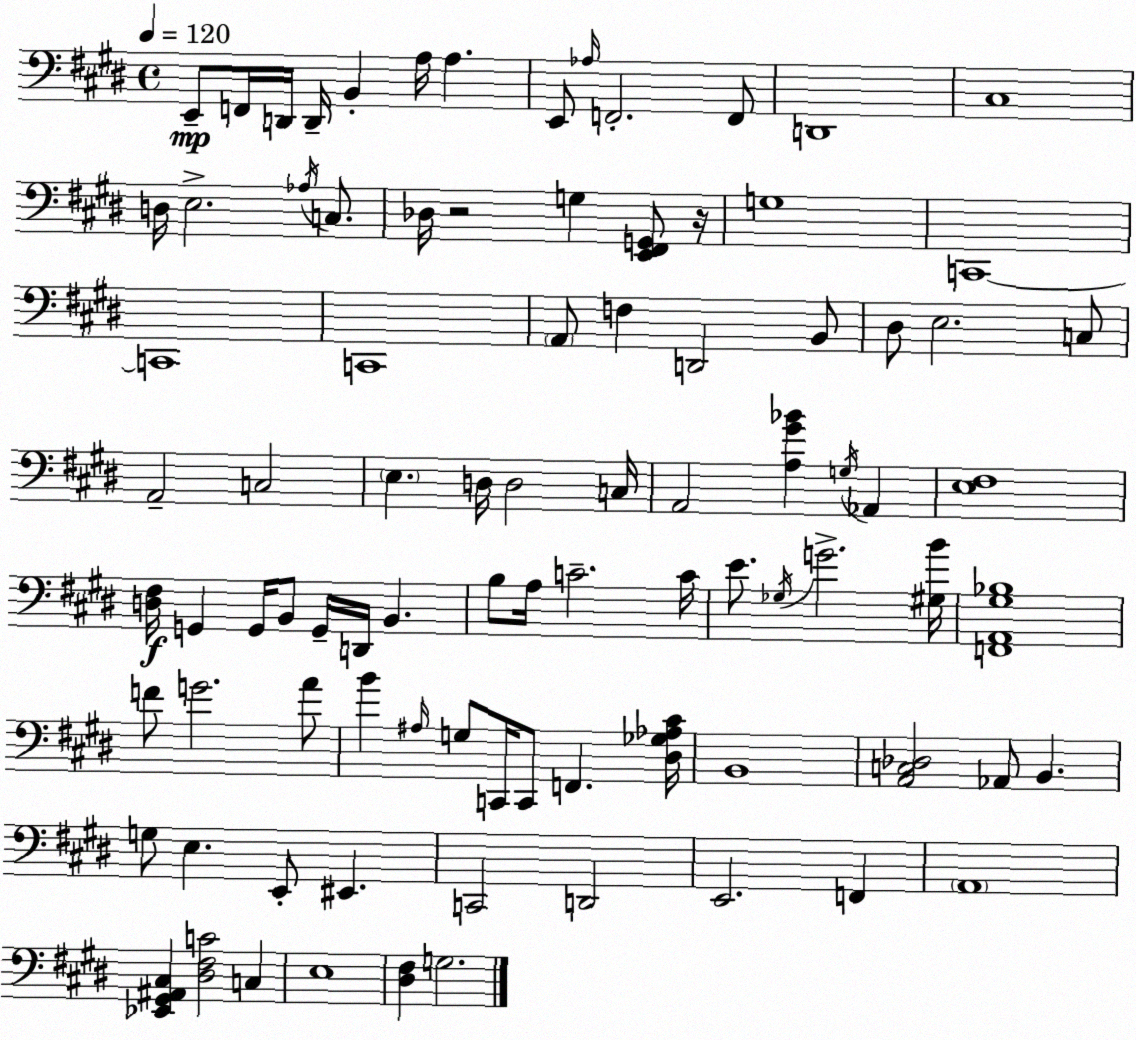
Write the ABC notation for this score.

X:1
T:
M:C
L:1/8
Q:1/4=120
K:E clef=bass
!mp!!tenuto!E,, =F,,/2 =D,,/2 !tenuto!=D,,/2 .B,,2 A,/2 A,3 | E,, {_A,/2} .=F,,6 =F,, | =D,,8 | C,8 |
=D,/2 !accent!E,6 {/_A,/2} =C,3/2 | _D,/2 z4 =G,2 [E,,F,,=G,,] z/2 | =G,8 | =C,,8- |
=C,,8 | =C,,8 | A,, =F,2 =D,,4 B,, | D, E,6 =C, |
!tenuto!A,,4 =C,4 | E,3 =D,/2 =D,4 =C,/2 | A,,4 [A,G_B]2 {/=G,/2} _A,,2 | [E,F,]8 |
!f![=D,F,]/2 =G,,2 =G,,/2 B,, !tenuto!=G,,/2 =D,,/2 B,,3 | B, A,/2 !tenuto!=C6 =C/2 | E3/2 {/_G,/2} !accent!=G6 [^G,B]/2 | [=F,,A,,G,_B,]8 |
=F =G6 A | B2 {^A,/2} =G, =C,,/2 =C,, =F,,3 [D,_G,_A,^C]/2 | B,,8 | [A,,=C,_D,]4 _A,, B,,3 |
=G, E,3 .E,, ^E,,3 | =C,,4 =D,,4 | E,,6 =F,,2 | A,,8 |
[_E,,G,,^A,,C,]2 [D,F,=C]4 =C,2 | E,8 | [D,F,]2 =G,6 |]